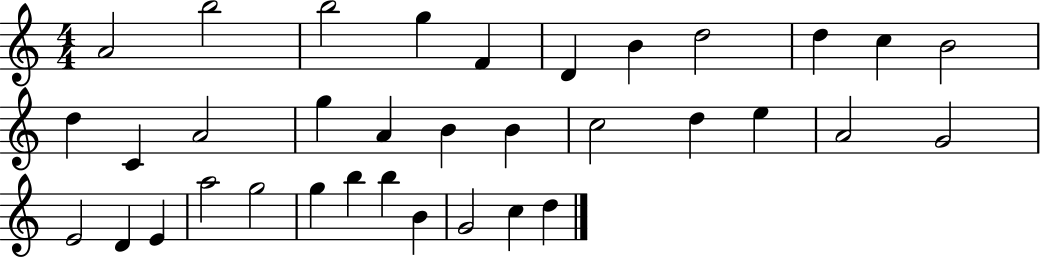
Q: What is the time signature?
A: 4/4